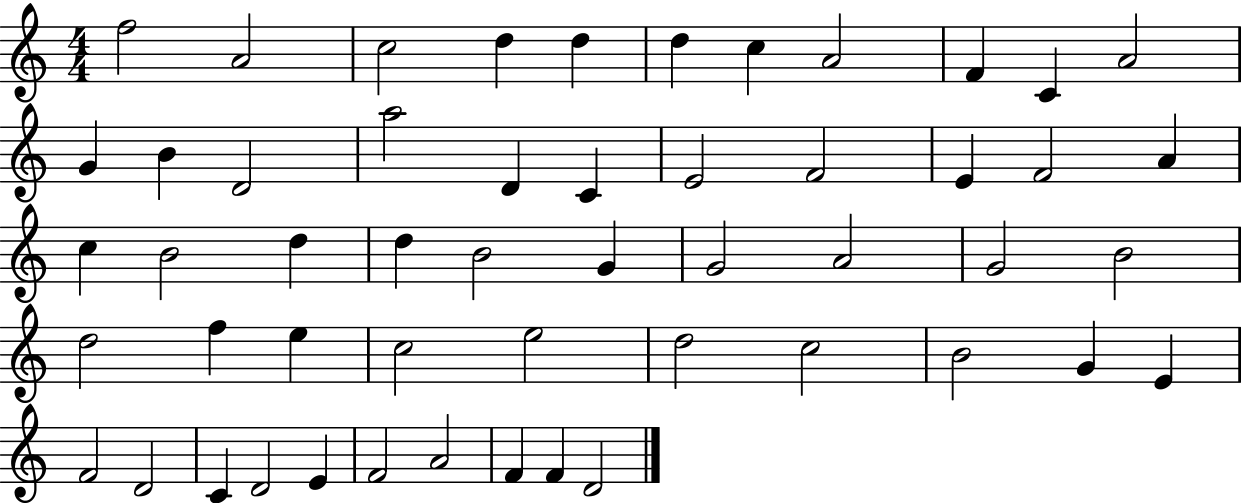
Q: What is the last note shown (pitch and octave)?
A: D4